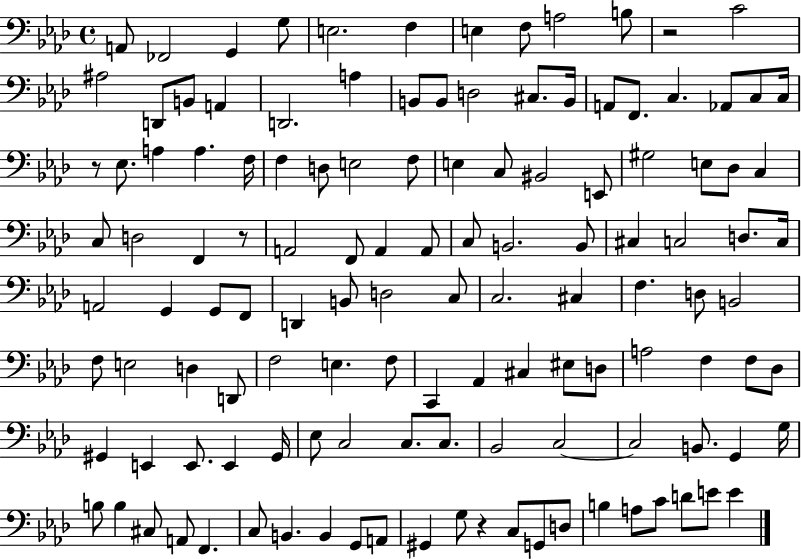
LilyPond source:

{
  \clef bass
  \time 4/4
  \defaultTimeSignature
  \key aes \major
  a,8 fes,2 g,4 g8 | e2. f4 | e4 f8 a2 b8 | r2 c'2 | \break ais2 d,8 b,8 a,4 | d,2. a4 | b,8 b,8 d2 cis8. b,16 | a,8 f,8. c4. aes,8 c8 c16 | \break r8 ees8. a4 a4. f16 | f4 d8 e2 f8 | e4 c8 bis,2 e,8 | gis2 e8 des8 c4 | \break c8 d2 f,4 r8 | a,2 f,8 a,4 a,8 | c8 b,2. b,8 | cis4 c2 d8. c16 | \break a,2 g,4 g,8 f,8 | d,4 b,8 d2 c8 | c2. cis4 | f4. d8 b,2 | \break f8 e2 d4 d,8 | f2 e4. f8 | c,4 aes,4 cis4 eis8 d8 | a2 f4 f8 des8 | \break gis,4 e,4 e,8. e,4 gis,16 | ees8 c2 c8. c8. | bes,2 c2~ | c2 b,8. g,4 g16 | \break b8 b4 cis8 a,8 f,4. | c8 b,4. b,4 g,8 a,8 | gis,4 g8 r4 c8 g,8 d8 | b4 a8 c'8 d'8 e'8 e'4 | \break \bar "|."
}